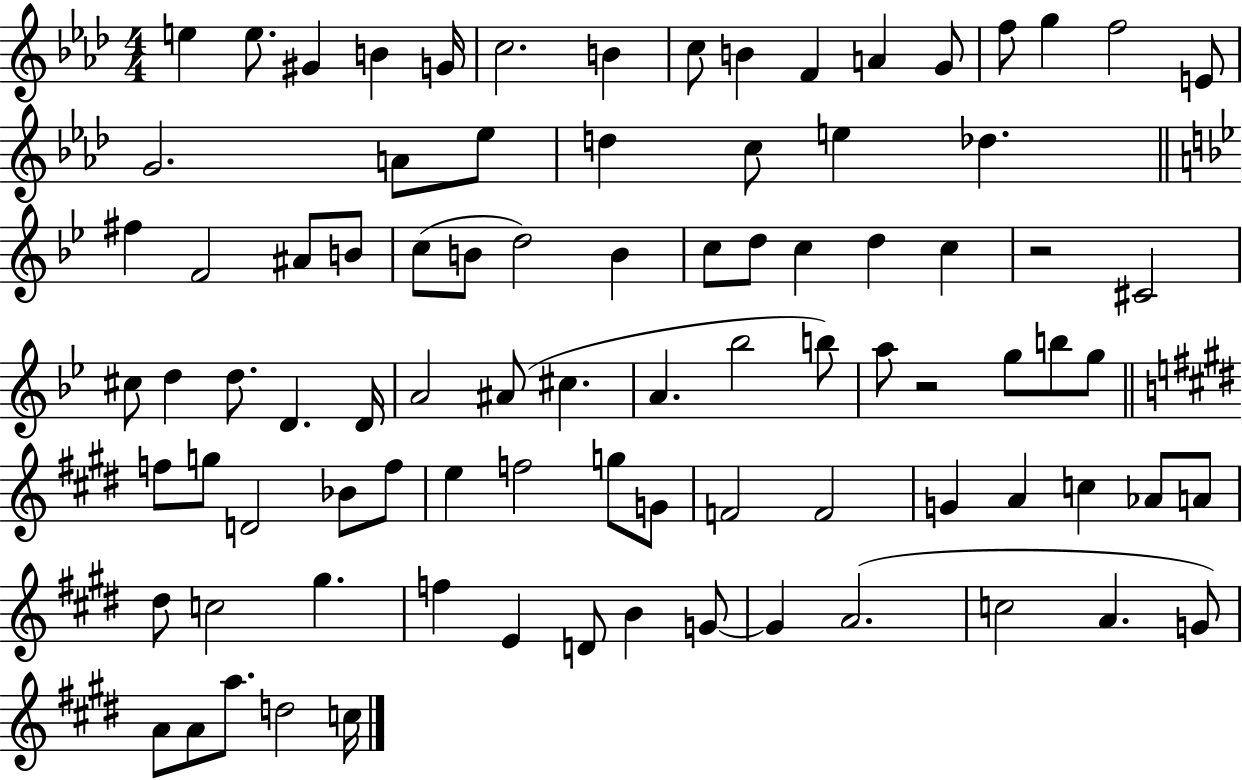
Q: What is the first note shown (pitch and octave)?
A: E5